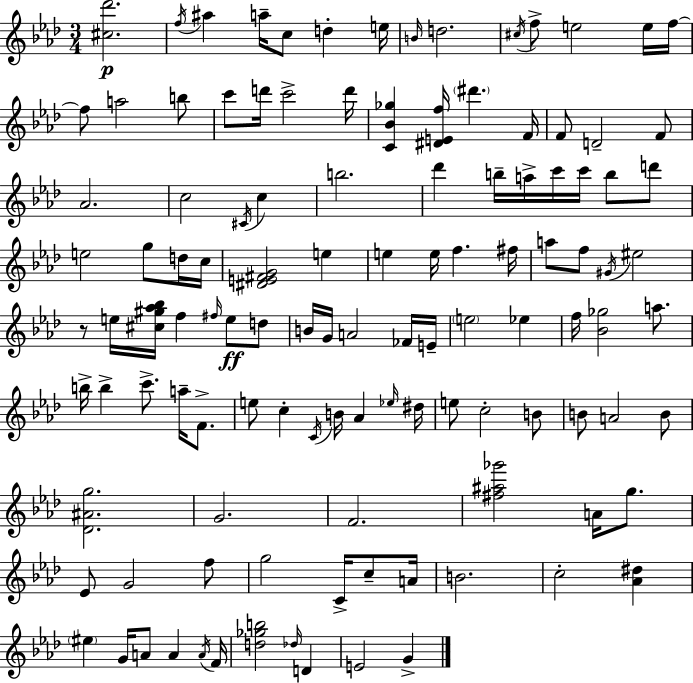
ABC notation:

X:1
T:
M:3/4
L:1/8
K:Ab
!p![^cd']6 | {/f/2} ^a2 !tenuto!=a/2 c .=d2 =e/2 | {=B/2} =d6 | {/^c/2} !accent!f =e4 =e/2 f/2- |
f =a4 =b | c' =d'/2 !accent!c'4 =d'/2 | [CB_g]2 [^D=Ef]/2 ^d'3 F/2 | F !tenuto!=D4 F |
A6 | c4 {/^C/2} =c2 | =b6 | d'2 !tenuto!=b/2 !accent!=a/2 c'/2 c'/2 =b =d' |
=e4 g =d/2 c/2 | [^D=E^FG]4 =e2 | =e2 =e/2 f3 ^f/2 | =a f {/^G/2} ^e4 |
z =e/2 [^c^gab]/2 f2 {^f/2} !ff!=e =d | =B/2 G/2 =A4 _F/2 !tenuto!=E/2 | =e4 _e2 | f/2 [B_g]4 =a3/2 |
!accent!=b/2 !accent!=b2 !accent!c'3/2 !tenuto!=a/2 !accent!F3/2 | =e .c2 {/C/2} =B/2 A2 {_e/2} ^d/2 | =e .c4 =B | =B =A4 =B |
[D^Ag]6 | G6 | F6 | [^f^a_g']4 =A/2 =g3/2 |
E G4 f | g4 !accent!C/2 !tenuto!c =A/2 | =B6 | .c4 [A^d]2 |
^e2 G/2 =A =A2 {/=A/2} F/2 | [=d_g=b]4 {_d/2} =D2 | =E4 !accent!G2 |]